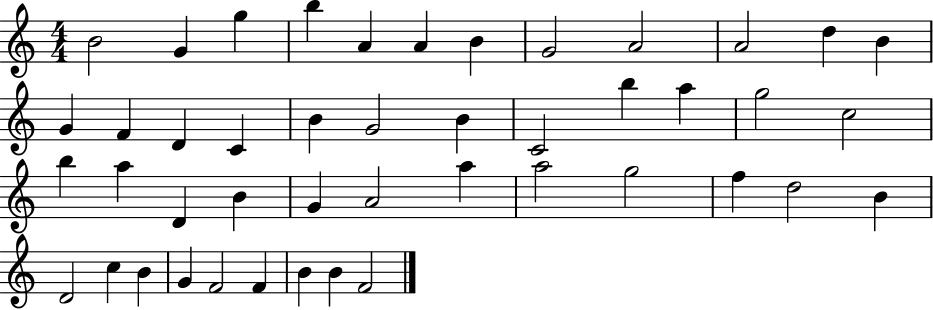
B4/h G4/q G5/q B5/q A4/q A4/q B4/q G4/h A4/h A4/h D5/q B4/q G4/q F4/q D4/q C4/q B4/q G4/h B4/q C4/h B5/q A5/q G5/h C5/h B5/q A5/q D4/q B4/q G4/q A4/h A5/q A5/h G5/h F5/q D5/h B4/q D4/h C5/q B4/q G4/q F4/h F4/q B4/q B4/q F4/h